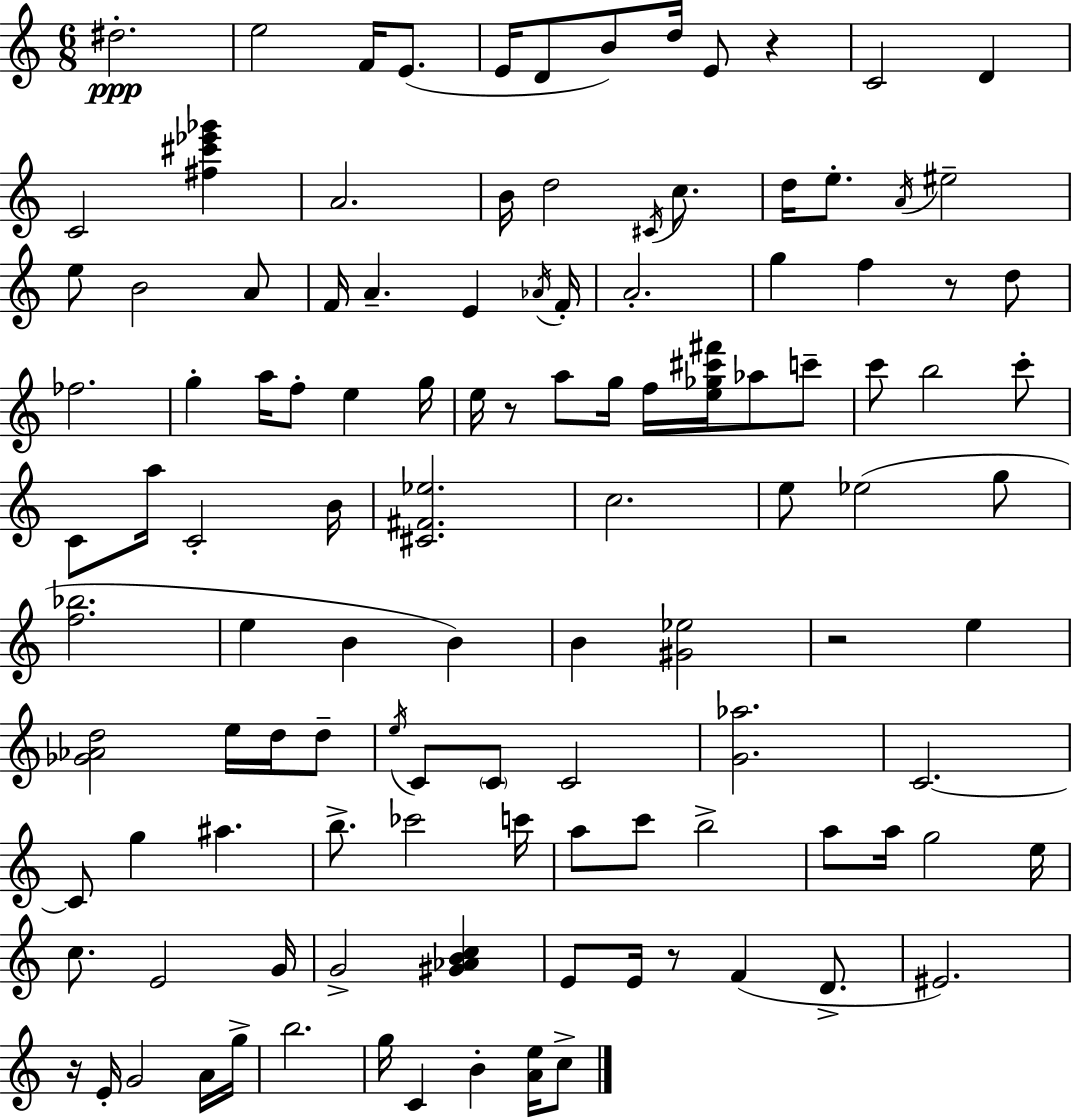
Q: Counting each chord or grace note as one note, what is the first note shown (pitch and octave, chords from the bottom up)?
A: D#5